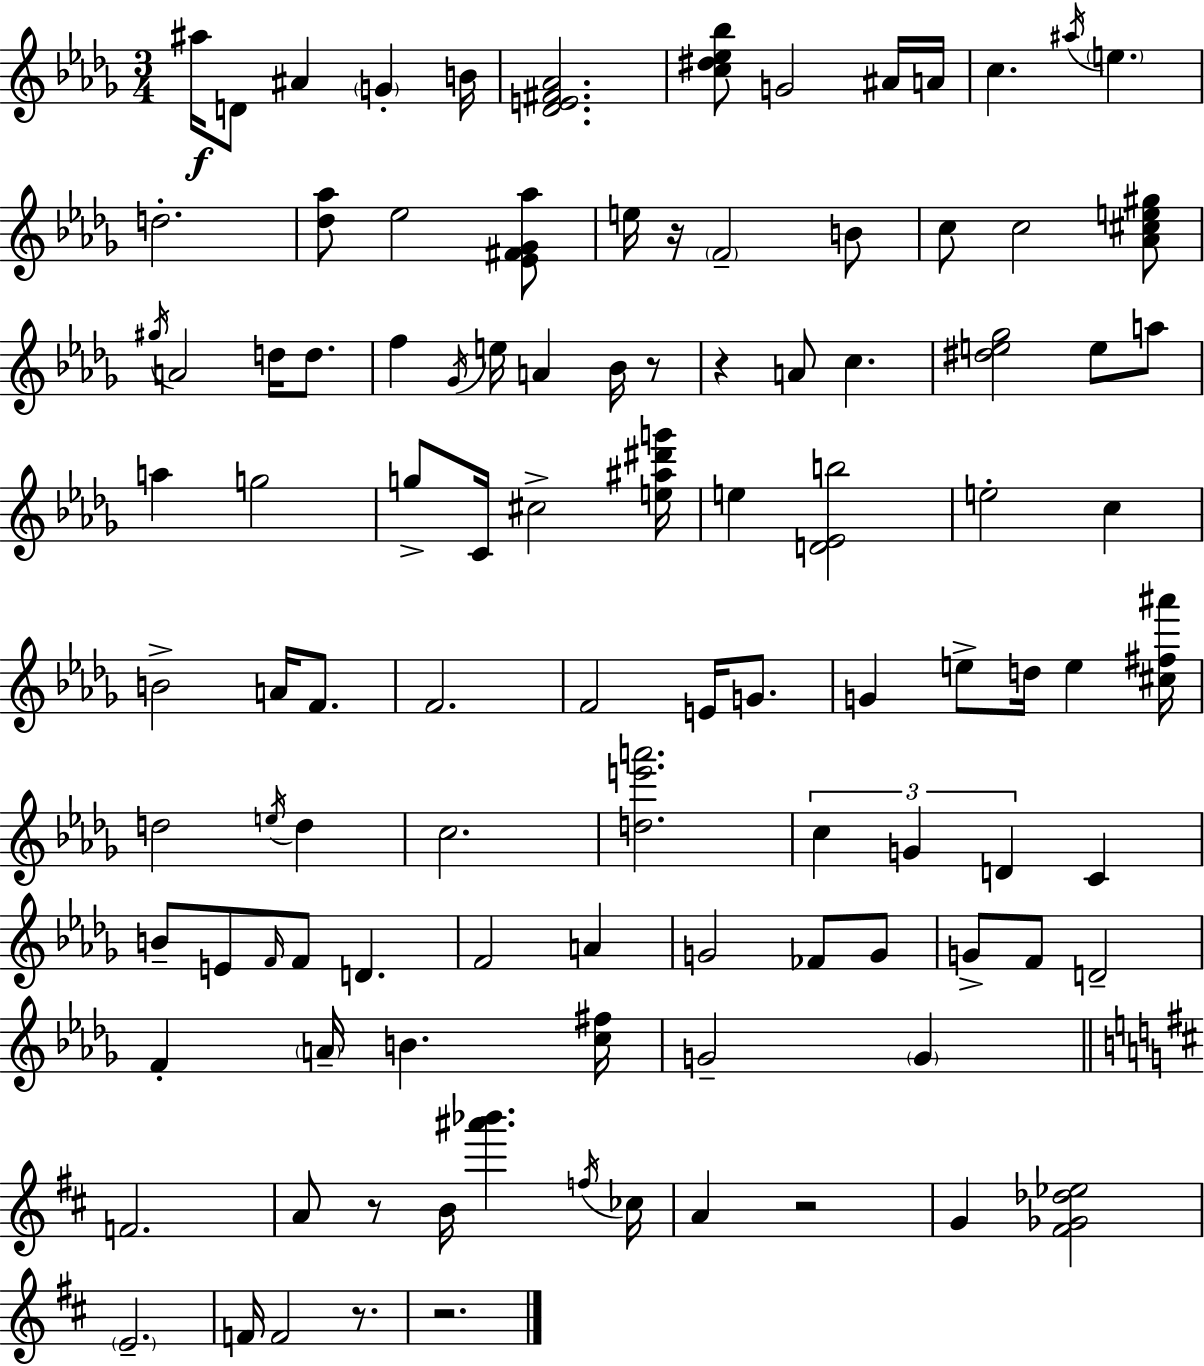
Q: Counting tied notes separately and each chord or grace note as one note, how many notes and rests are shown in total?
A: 106